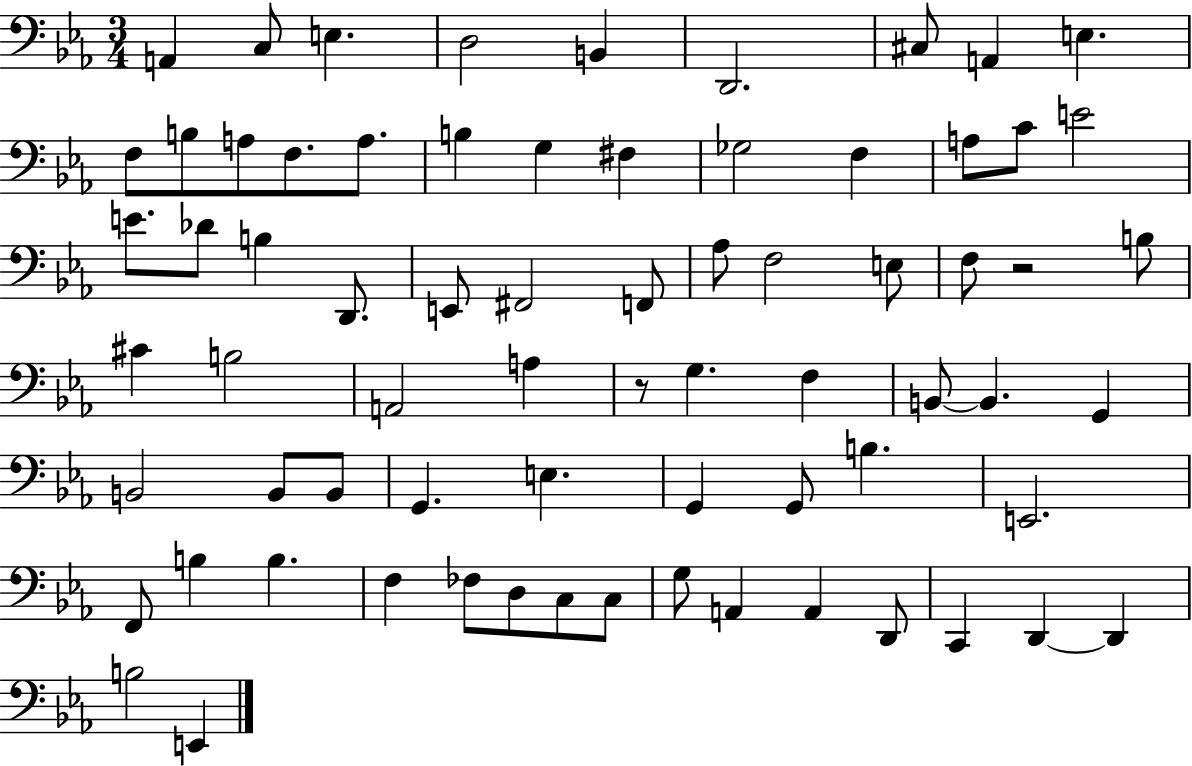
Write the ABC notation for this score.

X:1
T:
M:3/4
L:1/8
K:Eb clef=bass
=A,,2 C, =E,3 | D,4 =B,,2 | D,,6 | ^C, =A,,2 =E,3 |
F, =B, =A, F,3/2 =A,3/2 | =B,2 G,2 ^F,2 | _G,4 F,2 | =A, C =E4 |
=E3/2 _D =B,2 =D,,3/2 | =E,, ^F,,4 =F,, | A, F,4 =E, | F, z4 =B, |
^C2 =B,4 | =A,,4 =A,2 | z G,3 F,2 | =B,,- =B,,3 G,,2 |
=B,,4 =B,, =B,, | G,,3 =E,3 | G,,2 G,, =B,3 | =E,,6 |
F,, =B,2 =B,3 | F,2 _F, D, C, C, | G, =A,,2 =A,,2 D,, | C,,2 D,,2- D,,2 |
=B,4 =E,,2 |]